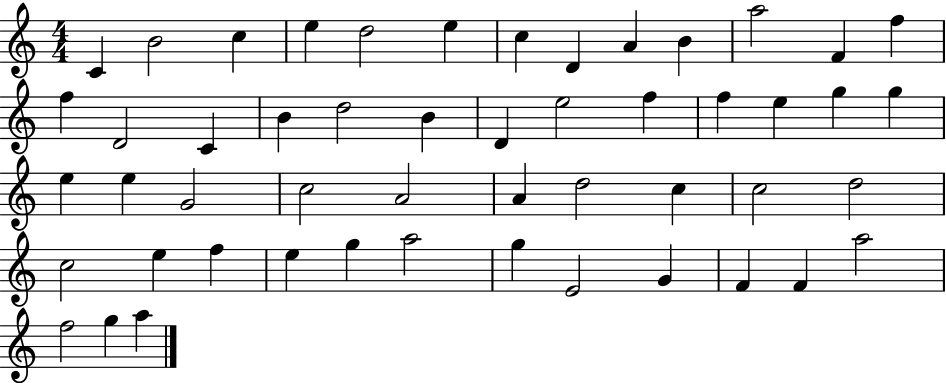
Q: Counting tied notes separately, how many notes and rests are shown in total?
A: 51